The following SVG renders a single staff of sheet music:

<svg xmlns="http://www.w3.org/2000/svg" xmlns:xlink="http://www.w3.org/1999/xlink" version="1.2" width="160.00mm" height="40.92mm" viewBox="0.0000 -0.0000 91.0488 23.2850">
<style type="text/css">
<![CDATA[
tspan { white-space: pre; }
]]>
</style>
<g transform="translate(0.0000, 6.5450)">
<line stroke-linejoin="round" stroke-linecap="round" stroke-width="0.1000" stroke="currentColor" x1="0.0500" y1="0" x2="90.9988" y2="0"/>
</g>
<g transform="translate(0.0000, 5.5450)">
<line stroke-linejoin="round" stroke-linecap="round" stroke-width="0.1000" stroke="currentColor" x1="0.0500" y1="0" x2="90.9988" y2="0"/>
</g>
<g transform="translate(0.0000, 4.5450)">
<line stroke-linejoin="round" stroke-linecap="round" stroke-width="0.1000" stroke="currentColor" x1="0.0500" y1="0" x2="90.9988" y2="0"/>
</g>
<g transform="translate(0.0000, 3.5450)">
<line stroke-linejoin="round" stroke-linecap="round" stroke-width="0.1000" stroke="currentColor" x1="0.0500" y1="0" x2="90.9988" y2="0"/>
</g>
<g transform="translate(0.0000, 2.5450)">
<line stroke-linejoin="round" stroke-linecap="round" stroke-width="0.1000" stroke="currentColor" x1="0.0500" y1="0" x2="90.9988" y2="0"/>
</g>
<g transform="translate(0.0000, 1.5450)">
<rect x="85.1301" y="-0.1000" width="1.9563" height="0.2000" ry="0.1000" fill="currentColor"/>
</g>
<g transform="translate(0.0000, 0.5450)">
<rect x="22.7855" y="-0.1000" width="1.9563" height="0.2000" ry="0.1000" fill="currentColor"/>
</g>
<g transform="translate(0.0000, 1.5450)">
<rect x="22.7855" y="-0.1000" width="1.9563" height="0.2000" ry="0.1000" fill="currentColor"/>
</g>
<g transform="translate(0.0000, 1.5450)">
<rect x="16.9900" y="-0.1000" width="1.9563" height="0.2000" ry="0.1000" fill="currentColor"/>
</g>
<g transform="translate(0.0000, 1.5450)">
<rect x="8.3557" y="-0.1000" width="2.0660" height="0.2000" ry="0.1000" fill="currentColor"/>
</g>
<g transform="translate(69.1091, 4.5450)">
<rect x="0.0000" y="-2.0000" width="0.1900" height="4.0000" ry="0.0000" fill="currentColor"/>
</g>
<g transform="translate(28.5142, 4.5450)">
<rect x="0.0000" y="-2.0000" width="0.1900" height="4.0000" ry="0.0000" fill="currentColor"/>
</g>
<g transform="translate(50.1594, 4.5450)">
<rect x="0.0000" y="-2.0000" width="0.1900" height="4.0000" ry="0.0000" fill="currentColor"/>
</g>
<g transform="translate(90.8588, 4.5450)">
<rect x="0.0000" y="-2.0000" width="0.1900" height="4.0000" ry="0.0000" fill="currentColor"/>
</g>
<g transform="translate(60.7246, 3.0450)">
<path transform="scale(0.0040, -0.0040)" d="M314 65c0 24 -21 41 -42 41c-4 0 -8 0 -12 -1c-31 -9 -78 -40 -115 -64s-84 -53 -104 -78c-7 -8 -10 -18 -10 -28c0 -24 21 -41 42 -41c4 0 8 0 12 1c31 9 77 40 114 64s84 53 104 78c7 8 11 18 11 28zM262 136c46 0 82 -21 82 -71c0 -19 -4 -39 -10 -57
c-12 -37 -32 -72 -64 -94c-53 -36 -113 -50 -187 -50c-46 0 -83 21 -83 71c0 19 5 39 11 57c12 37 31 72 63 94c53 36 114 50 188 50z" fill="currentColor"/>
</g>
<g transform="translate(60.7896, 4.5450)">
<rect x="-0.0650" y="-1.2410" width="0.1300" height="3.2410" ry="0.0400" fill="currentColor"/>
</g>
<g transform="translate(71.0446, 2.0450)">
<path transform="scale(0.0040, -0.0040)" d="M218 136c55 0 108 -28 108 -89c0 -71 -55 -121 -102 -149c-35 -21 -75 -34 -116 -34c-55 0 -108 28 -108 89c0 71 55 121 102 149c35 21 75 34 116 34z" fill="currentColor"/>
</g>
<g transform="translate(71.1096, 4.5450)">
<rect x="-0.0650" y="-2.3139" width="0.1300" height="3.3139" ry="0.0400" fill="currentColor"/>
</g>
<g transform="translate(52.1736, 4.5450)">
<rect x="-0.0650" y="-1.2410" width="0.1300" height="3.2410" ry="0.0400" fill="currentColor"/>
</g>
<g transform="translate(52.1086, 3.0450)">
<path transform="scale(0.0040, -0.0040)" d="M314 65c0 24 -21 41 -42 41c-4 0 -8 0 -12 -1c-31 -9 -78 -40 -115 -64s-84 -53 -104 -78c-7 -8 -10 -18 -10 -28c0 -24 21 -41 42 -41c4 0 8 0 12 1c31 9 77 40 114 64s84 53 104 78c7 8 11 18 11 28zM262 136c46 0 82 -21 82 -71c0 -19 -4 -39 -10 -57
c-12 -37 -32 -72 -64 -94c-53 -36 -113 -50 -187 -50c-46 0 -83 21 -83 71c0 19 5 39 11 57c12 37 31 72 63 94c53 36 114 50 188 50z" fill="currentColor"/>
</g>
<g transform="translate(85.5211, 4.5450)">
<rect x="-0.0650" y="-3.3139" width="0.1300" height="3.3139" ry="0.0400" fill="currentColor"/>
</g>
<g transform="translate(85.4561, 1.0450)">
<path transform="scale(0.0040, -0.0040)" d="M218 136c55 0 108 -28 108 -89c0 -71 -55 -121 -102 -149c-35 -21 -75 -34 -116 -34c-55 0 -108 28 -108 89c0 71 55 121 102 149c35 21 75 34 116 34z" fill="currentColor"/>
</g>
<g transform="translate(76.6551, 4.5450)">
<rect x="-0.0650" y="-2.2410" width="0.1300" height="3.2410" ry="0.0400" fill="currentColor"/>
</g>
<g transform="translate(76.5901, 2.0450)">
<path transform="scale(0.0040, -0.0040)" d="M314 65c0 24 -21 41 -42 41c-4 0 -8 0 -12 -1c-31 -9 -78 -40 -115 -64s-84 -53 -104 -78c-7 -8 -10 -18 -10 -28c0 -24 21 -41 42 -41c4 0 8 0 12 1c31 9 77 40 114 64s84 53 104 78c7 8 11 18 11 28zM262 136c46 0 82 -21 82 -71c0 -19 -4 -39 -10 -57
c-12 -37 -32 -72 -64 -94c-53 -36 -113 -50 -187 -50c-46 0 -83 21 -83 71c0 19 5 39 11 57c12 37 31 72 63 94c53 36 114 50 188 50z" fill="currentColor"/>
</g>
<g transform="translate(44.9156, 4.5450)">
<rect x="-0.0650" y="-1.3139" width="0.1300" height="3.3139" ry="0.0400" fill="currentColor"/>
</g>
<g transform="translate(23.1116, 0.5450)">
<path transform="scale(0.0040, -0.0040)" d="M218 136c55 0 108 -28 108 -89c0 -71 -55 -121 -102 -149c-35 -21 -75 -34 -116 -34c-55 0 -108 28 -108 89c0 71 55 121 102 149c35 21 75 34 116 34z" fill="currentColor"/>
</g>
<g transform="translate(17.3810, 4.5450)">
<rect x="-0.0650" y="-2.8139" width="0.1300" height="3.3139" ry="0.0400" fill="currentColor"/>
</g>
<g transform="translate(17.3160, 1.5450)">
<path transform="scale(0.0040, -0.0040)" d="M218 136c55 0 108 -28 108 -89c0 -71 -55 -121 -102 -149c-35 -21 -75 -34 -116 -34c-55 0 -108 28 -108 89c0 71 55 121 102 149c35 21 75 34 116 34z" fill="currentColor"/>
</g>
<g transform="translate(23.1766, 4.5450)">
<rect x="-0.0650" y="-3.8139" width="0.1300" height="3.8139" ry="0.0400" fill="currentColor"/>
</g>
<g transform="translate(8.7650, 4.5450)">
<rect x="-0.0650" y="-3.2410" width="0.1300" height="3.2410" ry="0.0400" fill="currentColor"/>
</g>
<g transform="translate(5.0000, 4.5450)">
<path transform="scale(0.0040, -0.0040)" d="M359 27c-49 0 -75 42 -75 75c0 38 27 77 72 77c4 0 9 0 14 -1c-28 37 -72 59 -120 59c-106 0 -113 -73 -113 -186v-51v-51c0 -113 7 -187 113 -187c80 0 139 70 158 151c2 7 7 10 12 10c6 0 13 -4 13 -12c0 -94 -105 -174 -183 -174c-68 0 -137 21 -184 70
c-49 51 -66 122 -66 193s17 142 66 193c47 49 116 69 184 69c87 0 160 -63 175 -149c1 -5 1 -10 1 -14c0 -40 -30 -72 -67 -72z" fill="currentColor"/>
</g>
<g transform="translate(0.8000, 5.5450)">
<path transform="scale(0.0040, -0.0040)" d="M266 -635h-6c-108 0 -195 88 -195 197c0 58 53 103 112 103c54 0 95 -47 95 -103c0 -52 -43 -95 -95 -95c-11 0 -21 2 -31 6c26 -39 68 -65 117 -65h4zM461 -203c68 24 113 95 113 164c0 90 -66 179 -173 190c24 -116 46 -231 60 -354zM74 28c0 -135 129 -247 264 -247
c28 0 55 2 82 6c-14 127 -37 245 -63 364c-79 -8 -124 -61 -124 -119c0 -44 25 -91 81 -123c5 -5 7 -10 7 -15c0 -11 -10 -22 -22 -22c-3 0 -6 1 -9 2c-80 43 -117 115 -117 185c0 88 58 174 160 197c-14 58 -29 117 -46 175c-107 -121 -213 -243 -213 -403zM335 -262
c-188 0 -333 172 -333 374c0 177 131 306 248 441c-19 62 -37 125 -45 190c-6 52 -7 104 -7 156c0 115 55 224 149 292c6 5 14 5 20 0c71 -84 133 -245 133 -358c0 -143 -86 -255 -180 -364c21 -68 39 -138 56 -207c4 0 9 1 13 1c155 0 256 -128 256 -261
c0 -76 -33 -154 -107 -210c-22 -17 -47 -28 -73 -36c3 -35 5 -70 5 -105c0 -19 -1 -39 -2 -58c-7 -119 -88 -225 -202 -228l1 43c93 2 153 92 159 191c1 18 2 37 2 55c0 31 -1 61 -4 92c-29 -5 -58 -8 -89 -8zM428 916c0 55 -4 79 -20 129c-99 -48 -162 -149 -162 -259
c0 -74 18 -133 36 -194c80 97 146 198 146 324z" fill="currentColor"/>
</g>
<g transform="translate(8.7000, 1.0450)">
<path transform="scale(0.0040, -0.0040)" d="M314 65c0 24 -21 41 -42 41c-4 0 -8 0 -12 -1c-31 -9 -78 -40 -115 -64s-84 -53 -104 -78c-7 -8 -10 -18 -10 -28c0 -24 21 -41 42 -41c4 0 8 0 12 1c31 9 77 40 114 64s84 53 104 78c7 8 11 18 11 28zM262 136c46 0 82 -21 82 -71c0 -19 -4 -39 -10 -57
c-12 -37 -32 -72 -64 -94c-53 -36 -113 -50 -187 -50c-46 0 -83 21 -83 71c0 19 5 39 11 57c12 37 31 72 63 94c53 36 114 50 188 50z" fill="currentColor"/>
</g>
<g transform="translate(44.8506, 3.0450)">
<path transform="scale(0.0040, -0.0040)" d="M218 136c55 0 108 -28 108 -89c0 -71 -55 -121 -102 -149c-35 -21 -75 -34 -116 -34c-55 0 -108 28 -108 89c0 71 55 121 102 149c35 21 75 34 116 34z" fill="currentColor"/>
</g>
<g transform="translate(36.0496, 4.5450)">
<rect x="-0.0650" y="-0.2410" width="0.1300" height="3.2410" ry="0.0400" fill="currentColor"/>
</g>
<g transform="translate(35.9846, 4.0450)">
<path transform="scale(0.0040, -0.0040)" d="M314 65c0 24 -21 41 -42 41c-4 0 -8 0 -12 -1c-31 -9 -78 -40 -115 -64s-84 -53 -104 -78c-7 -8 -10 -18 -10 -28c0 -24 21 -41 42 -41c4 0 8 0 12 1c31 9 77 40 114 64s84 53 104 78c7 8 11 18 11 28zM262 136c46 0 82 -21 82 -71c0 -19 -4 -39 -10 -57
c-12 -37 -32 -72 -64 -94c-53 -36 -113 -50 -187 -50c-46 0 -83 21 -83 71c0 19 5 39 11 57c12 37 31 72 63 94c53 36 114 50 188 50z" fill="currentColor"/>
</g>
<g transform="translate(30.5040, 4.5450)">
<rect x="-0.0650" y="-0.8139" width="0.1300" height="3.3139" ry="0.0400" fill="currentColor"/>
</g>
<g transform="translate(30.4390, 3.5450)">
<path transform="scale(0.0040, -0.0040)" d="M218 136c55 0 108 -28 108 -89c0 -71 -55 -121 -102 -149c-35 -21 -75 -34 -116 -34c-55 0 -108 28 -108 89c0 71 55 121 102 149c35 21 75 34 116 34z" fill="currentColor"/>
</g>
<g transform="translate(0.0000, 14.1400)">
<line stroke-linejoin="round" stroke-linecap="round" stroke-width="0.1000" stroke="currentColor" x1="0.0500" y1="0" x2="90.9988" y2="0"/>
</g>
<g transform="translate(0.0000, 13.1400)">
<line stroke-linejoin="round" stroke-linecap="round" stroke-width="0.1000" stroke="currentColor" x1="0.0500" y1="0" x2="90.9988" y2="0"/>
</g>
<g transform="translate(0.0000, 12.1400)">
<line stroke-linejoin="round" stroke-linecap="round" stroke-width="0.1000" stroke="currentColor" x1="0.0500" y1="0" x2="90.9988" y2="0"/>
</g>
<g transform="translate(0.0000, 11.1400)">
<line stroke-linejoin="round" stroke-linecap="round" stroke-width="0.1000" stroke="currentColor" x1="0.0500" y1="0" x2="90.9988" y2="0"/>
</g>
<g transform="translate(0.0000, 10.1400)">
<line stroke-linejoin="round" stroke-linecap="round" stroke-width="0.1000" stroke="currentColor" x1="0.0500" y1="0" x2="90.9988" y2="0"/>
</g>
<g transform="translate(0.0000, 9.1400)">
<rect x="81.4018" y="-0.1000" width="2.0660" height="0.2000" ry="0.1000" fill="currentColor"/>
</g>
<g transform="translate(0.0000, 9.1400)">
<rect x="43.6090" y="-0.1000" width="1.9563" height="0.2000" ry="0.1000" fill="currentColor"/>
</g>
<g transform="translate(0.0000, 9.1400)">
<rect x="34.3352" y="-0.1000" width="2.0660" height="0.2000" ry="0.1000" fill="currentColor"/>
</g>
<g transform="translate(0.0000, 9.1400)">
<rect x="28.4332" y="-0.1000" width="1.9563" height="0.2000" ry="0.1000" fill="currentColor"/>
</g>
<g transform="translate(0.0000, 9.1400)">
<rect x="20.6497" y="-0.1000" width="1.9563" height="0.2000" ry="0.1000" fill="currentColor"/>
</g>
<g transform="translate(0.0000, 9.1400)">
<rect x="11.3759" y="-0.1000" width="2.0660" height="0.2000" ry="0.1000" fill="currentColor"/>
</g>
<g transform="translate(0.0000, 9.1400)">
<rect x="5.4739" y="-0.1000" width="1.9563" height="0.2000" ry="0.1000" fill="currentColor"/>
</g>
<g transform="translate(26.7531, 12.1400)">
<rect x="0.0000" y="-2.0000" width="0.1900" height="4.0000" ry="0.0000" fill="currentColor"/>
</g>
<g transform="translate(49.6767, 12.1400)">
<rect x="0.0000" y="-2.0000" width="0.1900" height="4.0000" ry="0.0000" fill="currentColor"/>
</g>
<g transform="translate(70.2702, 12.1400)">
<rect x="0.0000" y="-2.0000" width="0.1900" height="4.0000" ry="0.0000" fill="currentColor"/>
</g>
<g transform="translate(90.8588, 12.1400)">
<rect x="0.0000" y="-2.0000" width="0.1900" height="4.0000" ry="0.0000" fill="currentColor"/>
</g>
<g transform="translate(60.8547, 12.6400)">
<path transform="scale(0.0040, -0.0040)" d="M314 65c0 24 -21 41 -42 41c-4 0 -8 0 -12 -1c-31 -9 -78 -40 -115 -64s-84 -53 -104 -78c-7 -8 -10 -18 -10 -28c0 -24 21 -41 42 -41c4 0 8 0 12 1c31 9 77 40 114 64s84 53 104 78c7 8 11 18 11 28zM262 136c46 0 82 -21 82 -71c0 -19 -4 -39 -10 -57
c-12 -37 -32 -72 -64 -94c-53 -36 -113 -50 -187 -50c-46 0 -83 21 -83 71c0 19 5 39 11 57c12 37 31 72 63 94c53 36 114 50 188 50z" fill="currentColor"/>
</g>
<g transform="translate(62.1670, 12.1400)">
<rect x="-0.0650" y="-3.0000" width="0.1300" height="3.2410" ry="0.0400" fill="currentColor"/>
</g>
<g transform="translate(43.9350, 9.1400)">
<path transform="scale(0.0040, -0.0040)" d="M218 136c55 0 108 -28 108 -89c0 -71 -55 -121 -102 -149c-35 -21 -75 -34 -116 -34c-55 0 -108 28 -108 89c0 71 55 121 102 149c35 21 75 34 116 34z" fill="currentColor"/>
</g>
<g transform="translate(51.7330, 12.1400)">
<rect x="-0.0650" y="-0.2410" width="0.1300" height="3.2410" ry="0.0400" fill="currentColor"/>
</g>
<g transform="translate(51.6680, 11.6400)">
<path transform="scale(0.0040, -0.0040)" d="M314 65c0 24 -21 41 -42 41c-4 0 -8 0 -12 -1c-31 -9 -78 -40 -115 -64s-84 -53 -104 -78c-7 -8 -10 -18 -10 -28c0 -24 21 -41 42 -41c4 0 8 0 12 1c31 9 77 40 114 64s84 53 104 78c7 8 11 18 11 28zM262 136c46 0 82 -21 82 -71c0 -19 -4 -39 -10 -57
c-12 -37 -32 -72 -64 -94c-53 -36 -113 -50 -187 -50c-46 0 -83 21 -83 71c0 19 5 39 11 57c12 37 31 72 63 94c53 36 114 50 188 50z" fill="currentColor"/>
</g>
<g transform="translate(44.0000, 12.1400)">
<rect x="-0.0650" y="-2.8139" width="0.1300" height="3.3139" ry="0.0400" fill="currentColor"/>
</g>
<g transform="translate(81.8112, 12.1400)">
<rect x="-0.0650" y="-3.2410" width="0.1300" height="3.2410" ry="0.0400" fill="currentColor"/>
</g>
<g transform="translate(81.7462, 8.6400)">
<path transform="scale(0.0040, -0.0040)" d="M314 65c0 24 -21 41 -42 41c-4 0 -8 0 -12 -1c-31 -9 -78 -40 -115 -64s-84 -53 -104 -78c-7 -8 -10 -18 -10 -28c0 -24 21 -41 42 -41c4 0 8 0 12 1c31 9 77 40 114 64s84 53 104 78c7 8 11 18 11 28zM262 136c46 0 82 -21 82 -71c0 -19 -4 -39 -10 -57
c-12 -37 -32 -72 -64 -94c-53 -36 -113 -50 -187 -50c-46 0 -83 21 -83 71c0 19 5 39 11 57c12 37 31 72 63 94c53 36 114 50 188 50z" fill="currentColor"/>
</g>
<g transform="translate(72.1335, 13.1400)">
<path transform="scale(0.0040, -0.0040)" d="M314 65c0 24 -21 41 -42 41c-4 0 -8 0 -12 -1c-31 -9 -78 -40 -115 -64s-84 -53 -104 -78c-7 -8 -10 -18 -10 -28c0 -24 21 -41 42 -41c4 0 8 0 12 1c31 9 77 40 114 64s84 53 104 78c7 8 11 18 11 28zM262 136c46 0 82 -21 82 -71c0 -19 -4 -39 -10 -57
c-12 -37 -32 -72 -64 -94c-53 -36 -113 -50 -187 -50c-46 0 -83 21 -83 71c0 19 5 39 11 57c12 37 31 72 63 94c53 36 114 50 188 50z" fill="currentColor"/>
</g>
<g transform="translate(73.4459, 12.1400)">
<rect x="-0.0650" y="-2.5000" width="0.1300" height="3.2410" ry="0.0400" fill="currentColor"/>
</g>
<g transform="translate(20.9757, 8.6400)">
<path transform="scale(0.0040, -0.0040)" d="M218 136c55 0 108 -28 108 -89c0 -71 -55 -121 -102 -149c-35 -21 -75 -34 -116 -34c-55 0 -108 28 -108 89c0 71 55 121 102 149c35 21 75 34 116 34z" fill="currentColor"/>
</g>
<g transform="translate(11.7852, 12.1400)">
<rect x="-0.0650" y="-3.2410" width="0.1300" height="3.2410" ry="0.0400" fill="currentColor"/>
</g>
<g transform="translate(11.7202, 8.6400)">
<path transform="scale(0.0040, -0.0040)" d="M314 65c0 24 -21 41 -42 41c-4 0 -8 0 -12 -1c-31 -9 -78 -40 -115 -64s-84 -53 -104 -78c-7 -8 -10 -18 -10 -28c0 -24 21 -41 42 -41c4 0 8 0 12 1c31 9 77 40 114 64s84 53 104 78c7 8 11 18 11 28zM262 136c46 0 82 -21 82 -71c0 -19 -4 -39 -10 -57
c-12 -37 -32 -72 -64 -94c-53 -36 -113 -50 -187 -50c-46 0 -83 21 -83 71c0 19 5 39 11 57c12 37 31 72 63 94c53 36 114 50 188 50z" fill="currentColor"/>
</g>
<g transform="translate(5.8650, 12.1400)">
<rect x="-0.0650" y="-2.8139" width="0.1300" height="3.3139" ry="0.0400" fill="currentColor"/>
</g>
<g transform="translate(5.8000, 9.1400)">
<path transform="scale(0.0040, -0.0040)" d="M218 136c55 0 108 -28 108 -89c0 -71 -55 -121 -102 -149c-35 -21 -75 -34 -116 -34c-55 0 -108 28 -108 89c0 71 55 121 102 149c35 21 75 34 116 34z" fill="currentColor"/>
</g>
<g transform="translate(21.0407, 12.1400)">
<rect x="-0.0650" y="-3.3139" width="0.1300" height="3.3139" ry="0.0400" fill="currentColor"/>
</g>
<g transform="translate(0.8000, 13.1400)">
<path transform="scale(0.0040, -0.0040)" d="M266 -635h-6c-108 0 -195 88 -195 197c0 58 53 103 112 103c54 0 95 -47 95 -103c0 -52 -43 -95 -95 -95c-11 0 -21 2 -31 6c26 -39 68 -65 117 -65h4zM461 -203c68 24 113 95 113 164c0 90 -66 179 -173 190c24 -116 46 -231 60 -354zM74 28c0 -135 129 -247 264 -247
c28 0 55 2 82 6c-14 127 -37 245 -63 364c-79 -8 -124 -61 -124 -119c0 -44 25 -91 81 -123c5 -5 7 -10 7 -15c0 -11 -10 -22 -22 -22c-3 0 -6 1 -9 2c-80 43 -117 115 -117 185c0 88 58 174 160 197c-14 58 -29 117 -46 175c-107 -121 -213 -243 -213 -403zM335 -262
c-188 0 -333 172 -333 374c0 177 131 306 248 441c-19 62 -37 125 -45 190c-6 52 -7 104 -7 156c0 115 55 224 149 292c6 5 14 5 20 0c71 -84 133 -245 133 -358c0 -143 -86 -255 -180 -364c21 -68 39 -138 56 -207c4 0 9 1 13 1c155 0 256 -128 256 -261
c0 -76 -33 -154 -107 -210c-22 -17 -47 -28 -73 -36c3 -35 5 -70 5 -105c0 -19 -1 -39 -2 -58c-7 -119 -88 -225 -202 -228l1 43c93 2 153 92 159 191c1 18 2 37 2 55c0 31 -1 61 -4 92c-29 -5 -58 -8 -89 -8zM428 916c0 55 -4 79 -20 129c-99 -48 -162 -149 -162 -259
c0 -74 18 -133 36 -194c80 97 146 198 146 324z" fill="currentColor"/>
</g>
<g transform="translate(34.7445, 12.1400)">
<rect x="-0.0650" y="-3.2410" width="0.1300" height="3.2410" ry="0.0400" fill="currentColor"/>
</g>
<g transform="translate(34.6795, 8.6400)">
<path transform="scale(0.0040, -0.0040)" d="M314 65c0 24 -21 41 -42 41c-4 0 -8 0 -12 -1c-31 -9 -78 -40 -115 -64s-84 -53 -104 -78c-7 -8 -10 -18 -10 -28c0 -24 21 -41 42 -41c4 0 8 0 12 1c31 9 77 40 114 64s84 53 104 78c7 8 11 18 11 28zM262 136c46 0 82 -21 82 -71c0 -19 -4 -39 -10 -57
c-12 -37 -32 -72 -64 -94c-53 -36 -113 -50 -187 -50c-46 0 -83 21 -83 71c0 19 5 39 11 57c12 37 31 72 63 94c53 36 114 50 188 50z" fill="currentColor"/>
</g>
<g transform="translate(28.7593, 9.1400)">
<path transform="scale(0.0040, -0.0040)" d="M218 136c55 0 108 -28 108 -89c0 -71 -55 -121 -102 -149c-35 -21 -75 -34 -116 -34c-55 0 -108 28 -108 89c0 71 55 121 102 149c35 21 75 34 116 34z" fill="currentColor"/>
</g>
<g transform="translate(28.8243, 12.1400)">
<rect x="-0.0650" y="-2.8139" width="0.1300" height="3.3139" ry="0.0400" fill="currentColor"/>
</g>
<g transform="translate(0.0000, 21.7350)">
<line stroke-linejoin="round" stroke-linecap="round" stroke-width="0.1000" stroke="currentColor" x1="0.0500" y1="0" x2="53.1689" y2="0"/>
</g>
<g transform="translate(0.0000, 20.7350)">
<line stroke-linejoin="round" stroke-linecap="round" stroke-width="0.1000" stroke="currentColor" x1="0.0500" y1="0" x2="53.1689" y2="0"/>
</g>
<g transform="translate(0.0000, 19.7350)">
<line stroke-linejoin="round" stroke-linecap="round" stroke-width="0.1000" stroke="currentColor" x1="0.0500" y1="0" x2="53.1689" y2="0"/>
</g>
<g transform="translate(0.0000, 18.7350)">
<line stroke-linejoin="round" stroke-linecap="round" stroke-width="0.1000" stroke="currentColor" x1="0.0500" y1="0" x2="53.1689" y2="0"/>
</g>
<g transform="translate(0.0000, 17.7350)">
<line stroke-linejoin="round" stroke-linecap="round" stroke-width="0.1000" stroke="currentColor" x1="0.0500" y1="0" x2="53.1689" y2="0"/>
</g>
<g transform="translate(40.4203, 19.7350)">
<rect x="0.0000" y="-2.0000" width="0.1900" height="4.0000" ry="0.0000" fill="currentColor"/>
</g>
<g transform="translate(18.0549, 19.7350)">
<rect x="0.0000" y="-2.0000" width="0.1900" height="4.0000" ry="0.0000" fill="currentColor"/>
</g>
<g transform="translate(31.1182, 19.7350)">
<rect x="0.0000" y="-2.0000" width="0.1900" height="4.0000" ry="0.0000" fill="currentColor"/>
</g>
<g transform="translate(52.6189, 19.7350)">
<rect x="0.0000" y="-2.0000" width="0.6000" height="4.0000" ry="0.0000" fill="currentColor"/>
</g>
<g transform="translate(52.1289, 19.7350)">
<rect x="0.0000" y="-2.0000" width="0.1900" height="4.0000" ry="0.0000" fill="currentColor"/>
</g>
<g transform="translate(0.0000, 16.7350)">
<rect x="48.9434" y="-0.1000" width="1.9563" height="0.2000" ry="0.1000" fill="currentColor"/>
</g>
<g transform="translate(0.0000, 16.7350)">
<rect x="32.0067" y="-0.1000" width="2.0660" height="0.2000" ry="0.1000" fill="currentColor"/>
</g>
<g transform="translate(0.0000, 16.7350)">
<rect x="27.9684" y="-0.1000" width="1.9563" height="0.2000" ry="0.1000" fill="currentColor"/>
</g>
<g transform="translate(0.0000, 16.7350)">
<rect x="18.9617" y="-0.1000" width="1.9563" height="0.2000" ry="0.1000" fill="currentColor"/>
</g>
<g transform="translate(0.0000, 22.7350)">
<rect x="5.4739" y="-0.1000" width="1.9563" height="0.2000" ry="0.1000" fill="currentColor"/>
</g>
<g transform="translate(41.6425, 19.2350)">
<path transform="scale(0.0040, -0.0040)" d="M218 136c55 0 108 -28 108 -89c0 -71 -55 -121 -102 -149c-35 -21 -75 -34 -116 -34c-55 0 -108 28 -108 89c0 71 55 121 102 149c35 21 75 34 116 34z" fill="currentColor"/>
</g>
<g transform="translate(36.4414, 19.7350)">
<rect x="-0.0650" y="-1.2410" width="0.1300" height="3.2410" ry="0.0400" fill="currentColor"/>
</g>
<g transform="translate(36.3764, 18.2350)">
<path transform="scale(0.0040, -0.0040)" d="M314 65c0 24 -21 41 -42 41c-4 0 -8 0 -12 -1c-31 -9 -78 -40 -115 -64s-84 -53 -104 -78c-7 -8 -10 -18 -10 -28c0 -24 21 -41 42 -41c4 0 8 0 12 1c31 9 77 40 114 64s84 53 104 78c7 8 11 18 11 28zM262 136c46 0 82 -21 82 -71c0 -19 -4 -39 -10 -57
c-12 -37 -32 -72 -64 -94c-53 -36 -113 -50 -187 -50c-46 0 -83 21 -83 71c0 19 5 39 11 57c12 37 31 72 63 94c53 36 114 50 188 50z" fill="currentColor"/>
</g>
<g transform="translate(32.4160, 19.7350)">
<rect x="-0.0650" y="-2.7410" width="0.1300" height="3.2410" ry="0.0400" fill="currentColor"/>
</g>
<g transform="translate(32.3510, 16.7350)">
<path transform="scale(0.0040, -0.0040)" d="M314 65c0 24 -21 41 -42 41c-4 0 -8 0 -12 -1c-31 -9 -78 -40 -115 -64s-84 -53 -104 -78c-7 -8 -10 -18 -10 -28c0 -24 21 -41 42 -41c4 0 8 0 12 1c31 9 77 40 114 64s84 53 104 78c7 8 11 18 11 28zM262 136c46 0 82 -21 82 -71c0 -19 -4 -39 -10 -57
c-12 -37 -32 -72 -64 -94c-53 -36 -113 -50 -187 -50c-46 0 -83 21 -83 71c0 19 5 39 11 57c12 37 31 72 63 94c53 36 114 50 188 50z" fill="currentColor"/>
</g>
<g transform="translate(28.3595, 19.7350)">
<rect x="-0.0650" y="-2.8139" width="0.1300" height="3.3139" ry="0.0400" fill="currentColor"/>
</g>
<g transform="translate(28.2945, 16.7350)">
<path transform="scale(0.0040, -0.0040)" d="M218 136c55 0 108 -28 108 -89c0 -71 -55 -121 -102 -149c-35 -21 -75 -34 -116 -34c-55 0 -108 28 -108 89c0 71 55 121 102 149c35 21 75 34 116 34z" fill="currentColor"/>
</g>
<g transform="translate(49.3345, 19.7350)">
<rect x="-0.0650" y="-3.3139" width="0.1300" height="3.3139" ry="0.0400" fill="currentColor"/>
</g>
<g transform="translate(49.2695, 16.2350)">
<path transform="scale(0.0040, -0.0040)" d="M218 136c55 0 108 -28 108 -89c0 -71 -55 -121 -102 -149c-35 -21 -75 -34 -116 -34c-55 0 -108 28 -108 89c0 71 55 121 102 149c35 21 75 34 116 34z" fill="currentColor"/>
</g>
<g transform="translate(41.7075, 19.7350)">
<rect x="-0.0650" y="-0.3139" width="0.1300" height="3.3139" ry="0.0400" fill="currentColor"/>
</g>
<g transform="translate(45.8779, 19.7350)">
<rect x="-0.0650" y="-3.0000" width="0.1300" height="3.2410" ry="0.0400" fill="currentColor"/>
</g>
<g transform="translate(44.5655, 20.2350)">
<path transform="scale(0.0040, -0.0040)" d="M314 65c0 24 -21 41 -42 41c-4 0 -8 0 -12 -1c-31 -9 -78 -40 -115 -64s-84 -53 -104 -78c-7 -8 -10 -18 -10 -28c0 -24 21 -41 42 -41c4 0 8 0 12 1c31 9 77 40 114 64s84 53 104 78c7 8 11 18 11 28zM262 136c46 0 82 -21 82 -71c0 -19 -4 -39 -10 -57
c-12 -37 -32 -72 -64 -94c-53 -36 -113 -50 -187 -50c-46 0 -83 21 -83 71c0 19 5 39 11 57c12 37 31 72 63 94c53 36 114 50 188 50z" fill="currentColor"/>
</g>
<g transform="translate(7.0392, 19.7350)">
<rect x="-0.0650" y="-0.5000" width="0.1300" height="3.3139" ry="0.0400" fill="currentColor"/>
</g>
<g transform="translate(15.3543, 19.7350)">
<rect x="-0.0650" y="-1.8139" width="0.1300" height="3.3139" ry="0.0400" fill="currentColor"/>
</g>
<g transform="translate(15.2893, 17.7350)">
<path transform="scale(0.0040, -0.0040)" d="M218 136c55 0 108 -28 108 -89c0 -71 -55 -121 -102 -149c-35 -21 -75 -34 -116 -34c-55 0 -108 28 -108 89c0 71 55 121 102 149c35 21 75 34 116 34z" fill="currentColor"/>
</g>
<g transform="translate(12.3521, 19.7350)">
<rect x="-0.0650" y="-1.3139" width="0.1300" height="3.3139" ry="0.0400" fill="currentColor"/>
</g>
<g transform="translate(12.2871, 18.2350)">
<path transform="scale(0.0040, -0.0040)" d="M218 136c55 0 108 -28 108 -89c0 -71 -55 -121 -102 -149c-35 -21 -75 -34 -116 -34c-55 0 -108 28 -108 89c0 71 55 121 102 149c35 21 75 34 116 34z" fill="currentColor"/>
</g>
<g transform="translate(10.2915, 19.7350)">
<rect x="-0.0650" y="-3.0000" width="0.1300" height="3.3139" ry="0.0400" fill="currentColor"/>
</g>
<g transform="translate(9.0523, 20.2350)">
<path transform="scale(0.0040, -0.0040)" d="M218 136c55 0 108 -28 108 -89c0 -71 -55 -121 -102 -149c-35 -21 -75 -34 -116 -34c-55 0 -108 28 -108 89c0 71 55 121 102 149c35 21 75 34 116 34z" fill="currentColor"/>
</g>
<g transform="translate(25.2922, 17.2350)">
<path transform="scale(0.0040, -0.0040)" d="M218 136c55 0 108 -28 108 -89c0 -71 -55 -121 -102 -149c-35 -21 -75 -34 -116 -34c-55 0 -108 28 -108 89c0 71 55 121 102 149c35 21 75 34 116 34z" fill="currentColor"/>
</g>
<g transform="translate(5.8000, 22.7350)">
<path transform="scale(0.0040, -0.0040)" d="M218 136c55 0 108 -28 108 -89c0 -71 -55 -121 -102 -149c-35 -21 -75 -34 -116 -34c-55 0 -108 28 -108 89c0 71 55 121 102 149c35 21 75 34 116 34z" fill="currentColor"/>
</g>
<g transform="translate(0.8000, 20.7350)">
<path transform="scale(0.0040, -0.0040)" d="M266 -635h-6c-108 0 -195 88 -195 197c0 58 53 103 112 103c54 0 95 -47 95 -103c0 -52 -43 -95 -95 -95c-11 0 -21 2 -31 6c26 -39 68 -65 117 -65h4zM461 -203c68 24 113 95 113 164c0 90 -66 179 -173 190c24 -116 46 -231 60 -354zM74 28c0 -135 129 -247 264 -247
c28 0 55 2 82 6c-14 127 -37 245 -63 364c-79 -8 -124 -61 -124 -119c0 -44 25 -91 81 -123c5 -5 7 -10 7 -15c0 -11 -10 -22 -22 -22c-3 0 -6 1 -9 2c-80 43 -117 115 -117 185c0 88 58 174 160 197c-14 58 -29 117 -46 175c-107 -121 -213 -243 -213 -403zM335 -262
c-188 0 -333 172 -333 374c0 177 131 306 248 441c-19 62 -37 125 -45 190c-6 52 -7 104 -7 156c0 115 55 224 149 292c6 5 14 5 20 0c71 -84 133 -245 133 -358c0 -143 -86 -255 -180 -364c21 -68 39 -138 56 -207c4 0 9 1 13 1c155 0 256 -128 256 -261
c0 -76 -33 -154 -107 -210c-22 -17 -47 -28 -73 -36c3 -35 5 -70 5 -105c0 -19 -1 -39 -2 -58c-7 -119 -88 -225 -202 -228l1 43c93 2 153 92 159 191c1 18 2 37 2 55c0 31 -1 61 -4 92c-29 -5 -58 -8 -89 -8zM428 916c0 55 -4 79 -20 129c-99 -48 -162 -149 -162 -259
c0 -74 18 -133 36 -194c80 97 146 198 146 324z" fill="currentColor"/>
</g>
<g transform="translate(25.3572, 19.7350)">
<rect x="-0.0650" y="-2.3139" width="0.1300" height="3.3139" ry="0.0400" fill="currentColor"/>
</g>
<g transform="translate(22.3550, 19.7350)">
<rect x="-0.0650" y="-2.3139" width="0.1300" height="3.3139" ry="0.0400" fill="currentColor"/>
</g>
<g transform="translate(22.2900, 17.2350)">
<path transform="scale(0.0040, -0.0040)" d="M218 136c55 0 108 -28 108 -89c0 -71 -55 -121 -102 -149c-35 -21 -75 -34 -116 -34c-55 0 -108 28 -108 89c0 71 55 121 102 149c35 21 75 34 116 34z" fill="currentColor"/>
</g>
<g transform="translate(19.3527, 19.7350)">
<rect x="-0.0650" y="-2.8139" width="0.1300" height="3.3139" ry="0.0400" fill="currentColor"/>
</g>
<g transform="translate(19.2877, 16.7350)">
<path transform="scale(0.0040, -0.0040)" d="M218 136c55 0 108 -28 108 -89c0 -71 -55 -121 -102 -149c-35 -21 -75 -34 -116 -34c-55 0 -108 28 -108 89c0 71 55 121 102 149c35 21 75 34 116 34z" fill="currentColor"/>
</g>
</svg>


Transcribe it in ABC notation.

X:1
T:
M:C
L:1/8
K:C
b4 a2 c'2 | d2 c4 e2 | e4 e4 | g2 g4 b2 |
a2 b4 b2 | a2 b4 a2 | c4 A4 | G4 b4 |
C2 A2 e2 f2 | a2 g2 g2 a2 | a4 e4 | c2 A4 b2 |]